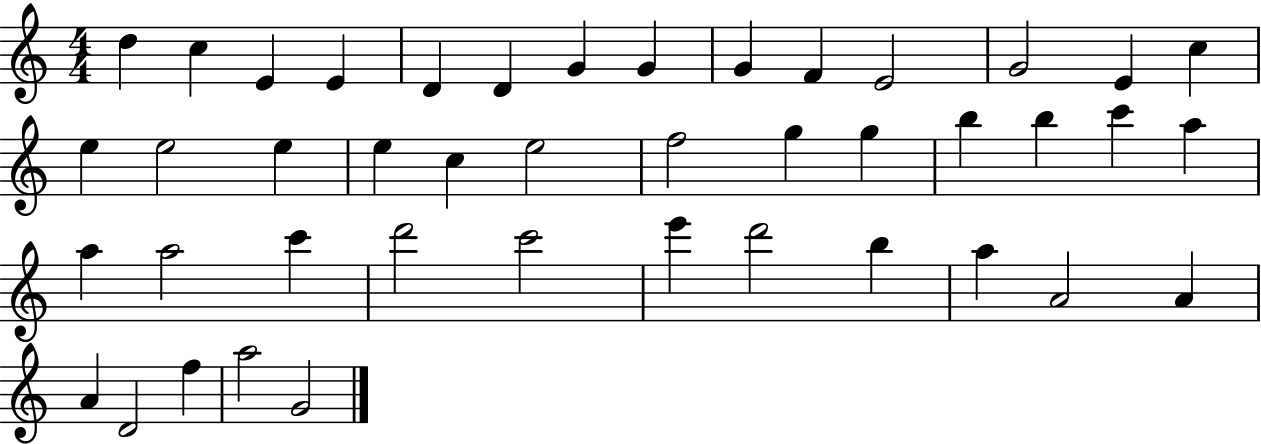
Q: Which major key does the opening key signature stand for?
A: C major